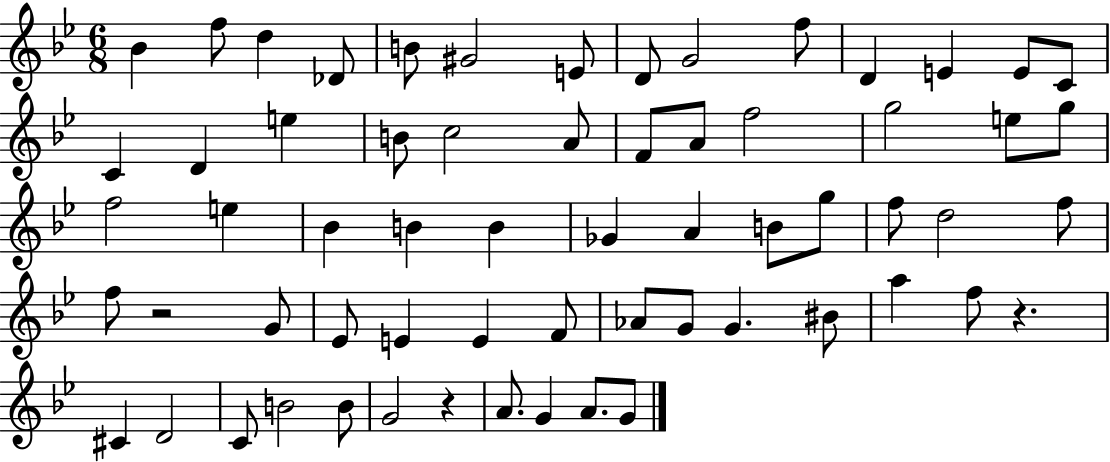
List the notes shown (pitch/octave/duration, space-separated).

Bb4/q F5/e D5/q Db4/e B4/e G#4/h E4/e D4/e G4/h F5/e D4/q E4/q E4/e C4/e C4/q D4/q E5/q B4/e C5/h A4/e F4/e A4/e F5/h G5/h E5/e G5/e F5/h E5/q Bb4/q B4/q B4/q Gb4/q A4/q B4/e G5/e F5/e D5/h F5/e F5/e R/h G4/e Eb4/e E4/q E4/q F4/e Ab4/e G4/e G4/q. B#4/e A5/q F5/e R/q. C#4/q D4/h C4/e B4/h B4/e G4/h R/q A4/e. G4/q A4/e. G4/e